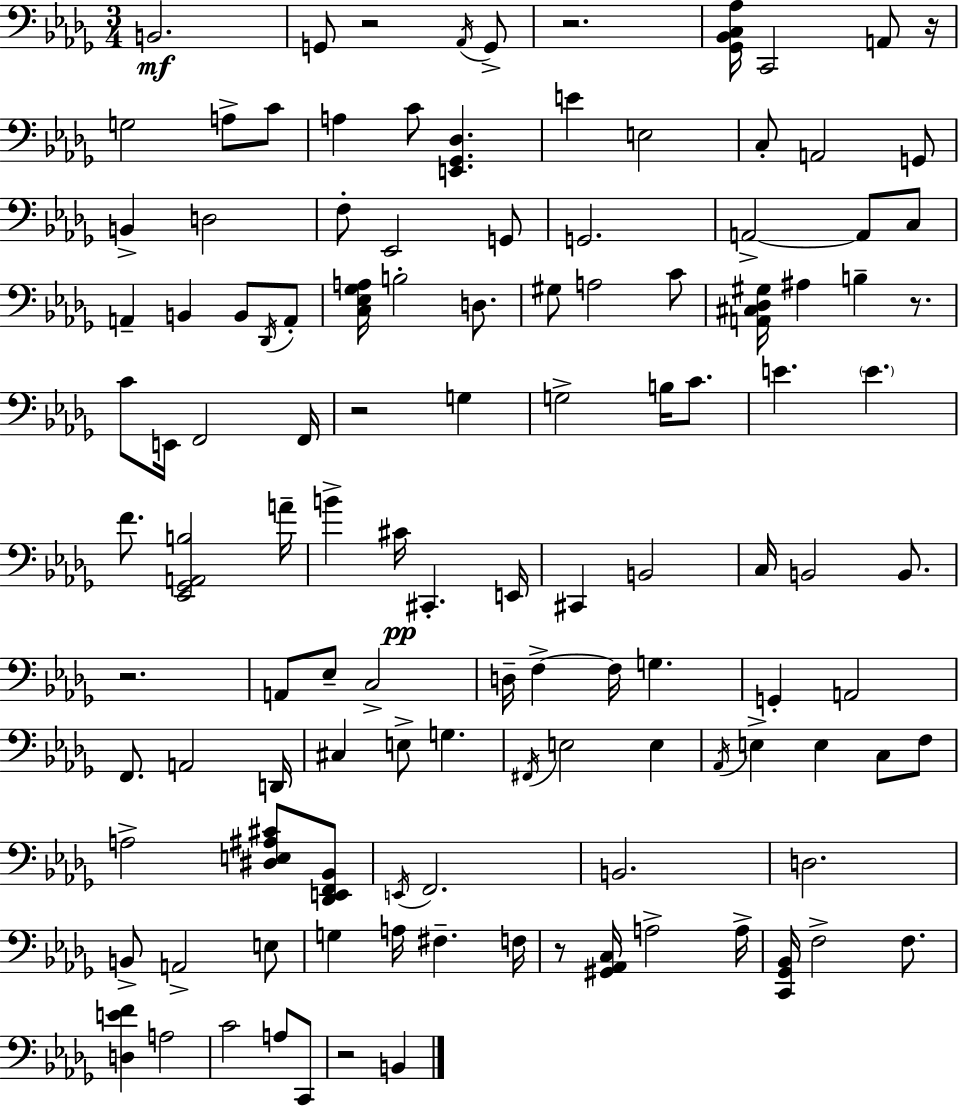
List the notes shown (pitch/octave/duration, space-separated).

B2/h. G2/e R/h {Ab2/s} G2/e R/h. [Gb2,Bb2,C3,Ab3]/s C2/h A2/e R/s G3/h A3/e C4/e A3/q C4/e [E2,Gb2,Db3]/q. E4/q E3/h C3/e A2/h G2/e B2/q D3/h F3/e Eb2/h G2/e G2/h. A2/h A2/e C3/e A2/q B2/q B2/e {Db2/s} A2/e [C3,Eb3,Gb3,A3]/s B3/h D3/e. G#3/e A3/h C4/e [A2,C#3,Db3,G#3]/s A#3/q B3/q R/e. C4/e E2/s F2/h F2/s R/h G3/q G3/h B3/s C4/e. E4/q. E4/q. F4/e. [Eb2,Gb2,A2,B3]/h A4/s B4/q C#4/s C#2/q. E2/s C#2/q B2/h C3/s B2/h B2/e. R/h. A2/e Eb3/e C3/h D3/s F3/q F3/s G3/q. G2/q A2/h F2/e. A2/h D2/s C#3/q E3/e G3/q. {F#2/s} E3/h E3/q {Ab2/s} E3/q E3/q C3/e F3/e A3/h [D#3,E3,A#3,C#4]/e [Db2,E2,F2,Bb2]/e {E2/s} F2/h. B2/h. D3/h. B2/e A2/h E3/e G3/q A3/s F#3/q. F3/s R/e [G#2,Ab2,C3]/s A3/h A3/s [C2,Gb2,Bb2]/s F3/h F3/e. [D3,E4,F4]/q A3/h C4/h A3/e C2/e R/h B2/q